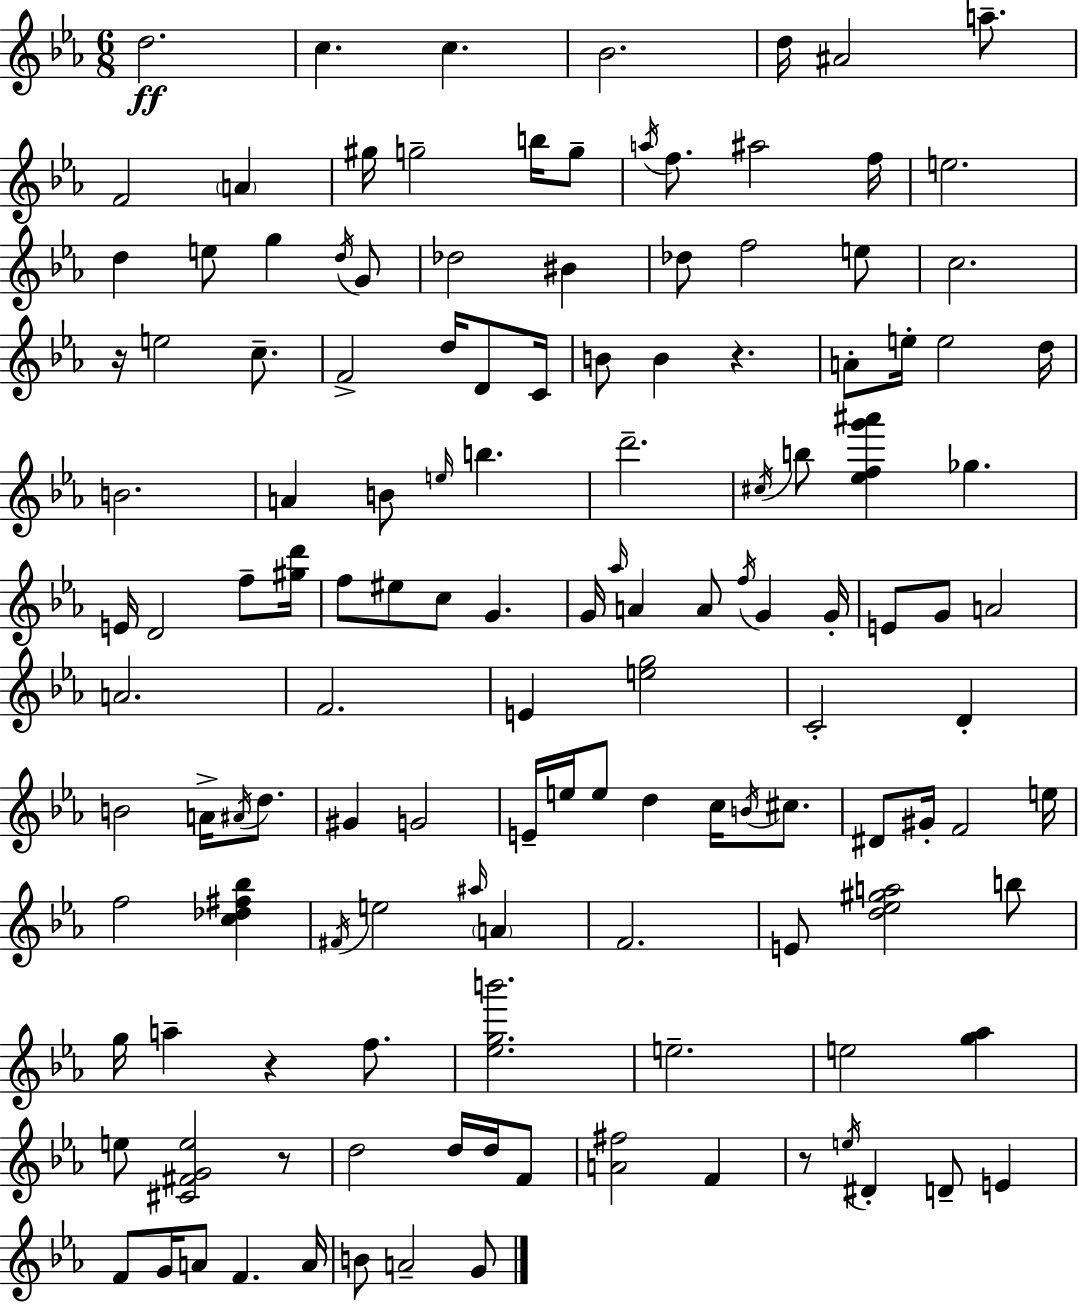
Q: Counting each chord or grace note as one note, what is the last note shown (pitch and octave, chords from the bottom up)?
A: G4